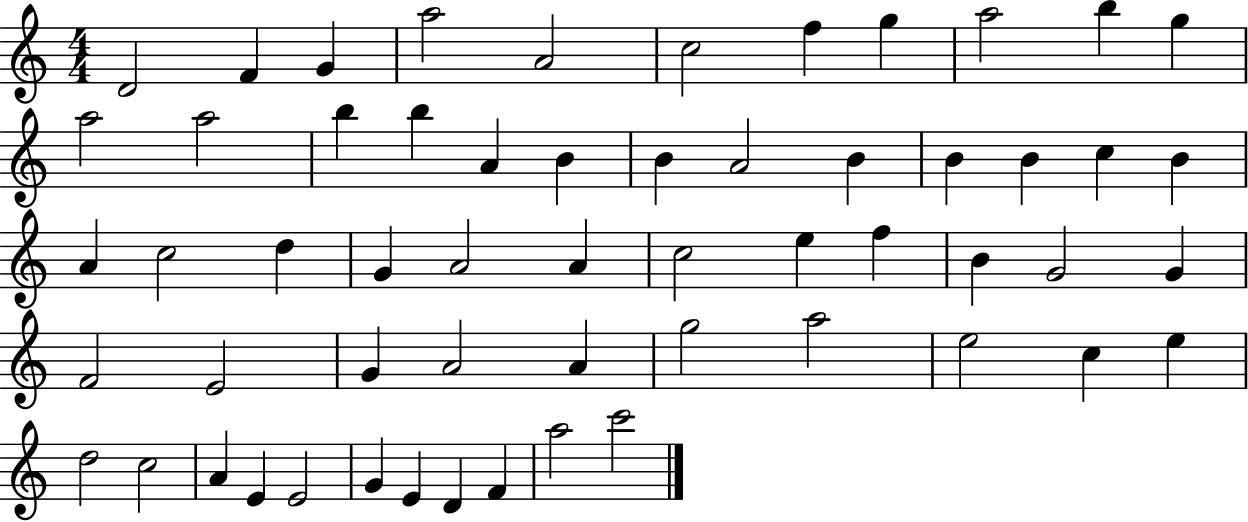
D4/h F4/q G4/q A5/h A4/h C5/h F5/q G5/q A5/h B5/q G5/q A5/h A5/h B5/q B5/q A4/q B4/q B4/q A4/h B4/q B4/q B4/q C5/q B4/q A4/q C5/h D5/q G4/q A4/h A4/q C5/h E5/q F5/q B4/q G4/h G4/q F4/h E4/h G4/q A4/h A4/q G5/h A5/h E5/h C5/q E5/q D5/h C5/h A4/q E4/q E4/h G4/q E4/q D4/q F4/q A5/h C6/h